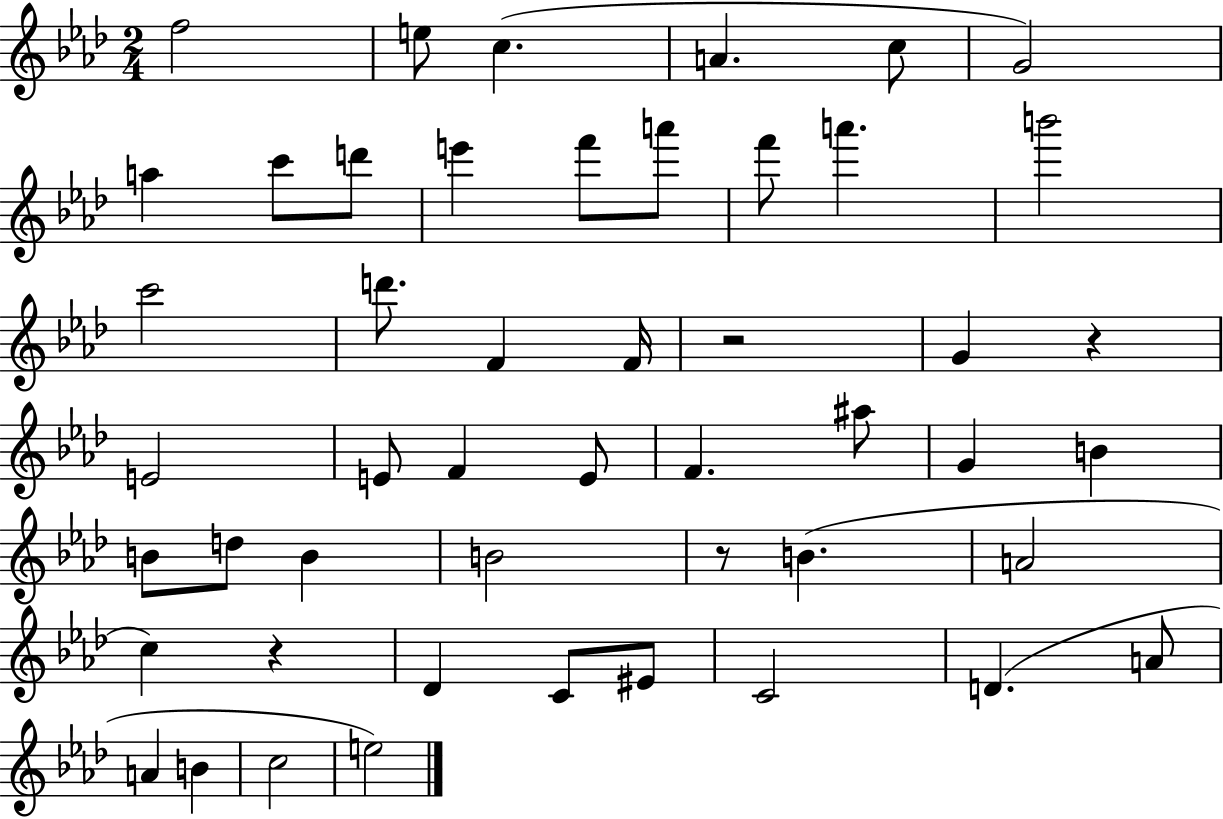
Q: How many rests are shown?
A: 4